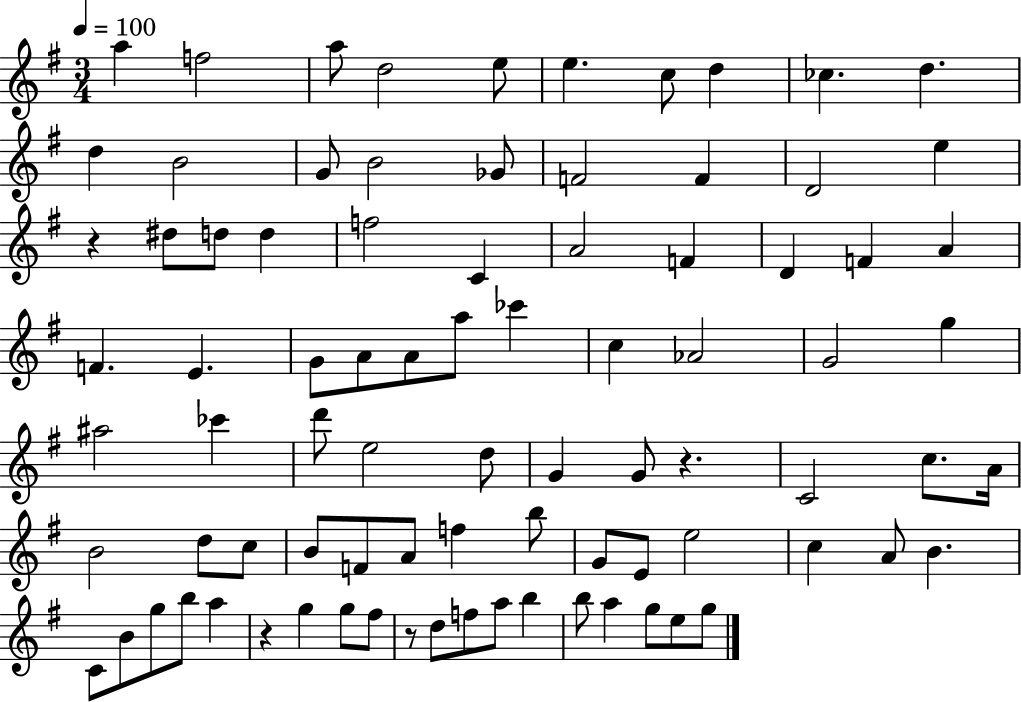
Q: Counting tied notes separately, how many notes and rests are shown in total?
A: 85